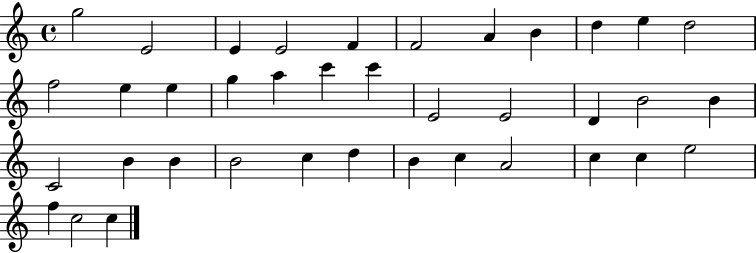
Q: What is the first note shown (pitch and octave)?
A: G5